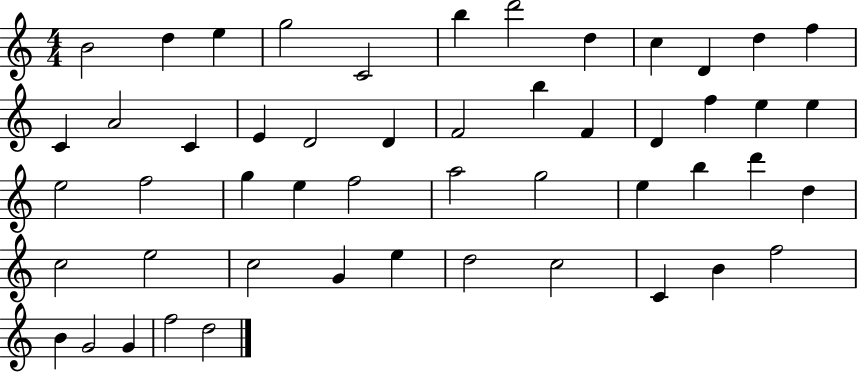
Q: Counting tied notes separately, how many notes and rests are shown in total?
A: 51